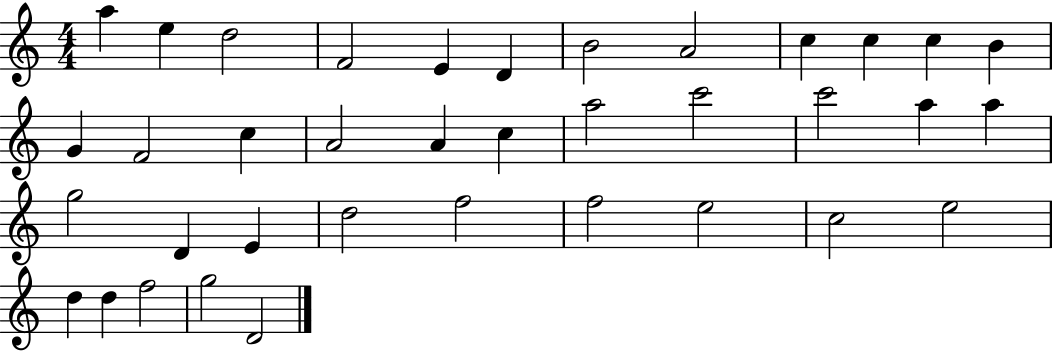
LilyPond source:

{
  \clef treble
  \numericTimeSignature
  \time 4/4
  \key c \major
  a''4 e''4 d''2 | f'2 e'4 d'4 | b'2 a'2 | c''4 c''4 c''4 b'4 | \break g'4 f'2 c''4 | a'2 a'4 c''4 | a''2 c'''2 | c'''2 a''4 a''4 | \break g''2 d'4 e'4 | d''2 f''2 | f''2 e''2 | c''2 e''2 | \break d''4 d''4 f''2 | g''2 d'2 | \bar "|."
}